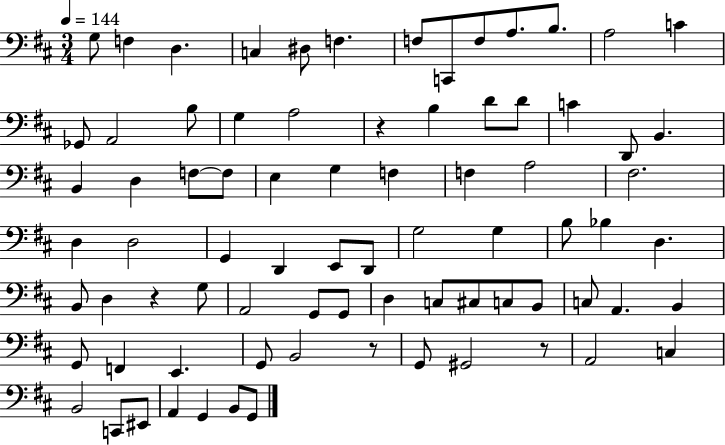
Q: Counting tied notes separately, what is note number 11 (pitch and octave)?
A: B3